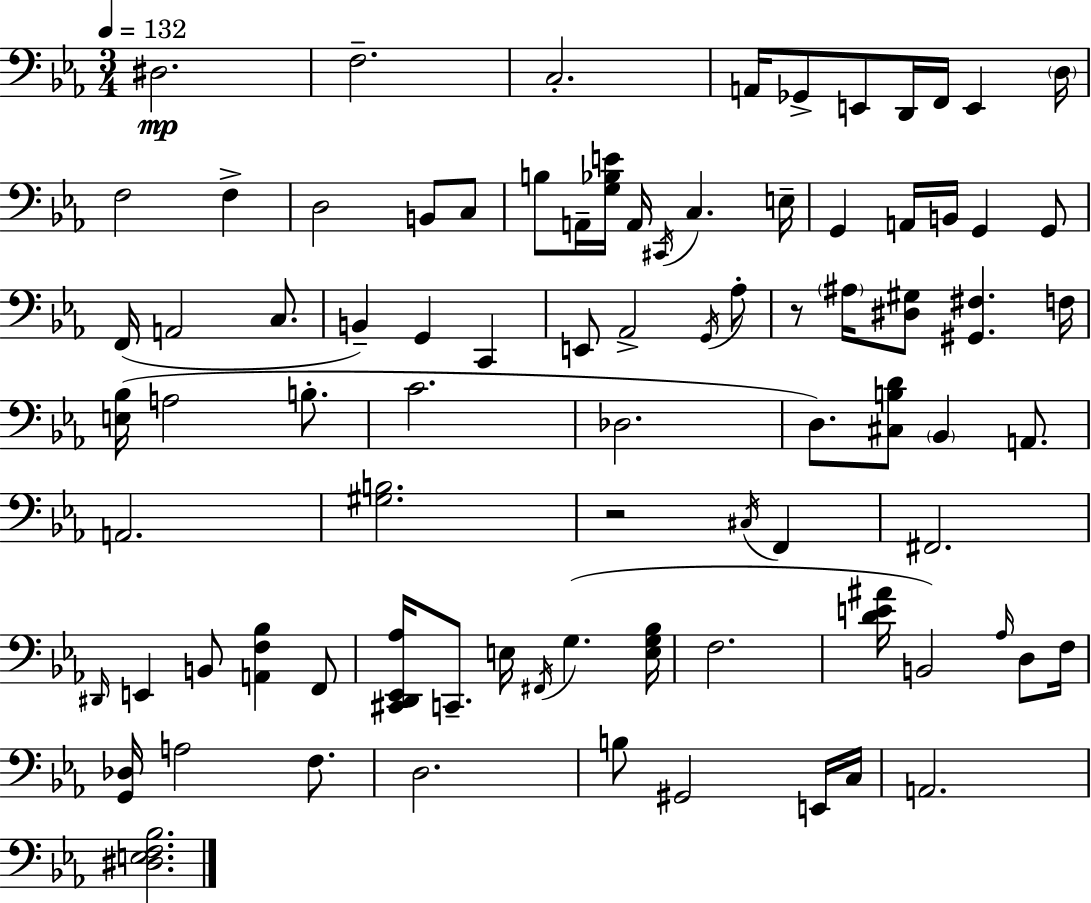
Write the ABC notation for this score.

X:1
T:
M:3/4
L:1/8
Q:1/4=132
K:Cm clef=bass
!mp!^D,6 | !tenuto!F,6 | .C,6 | =A,,/2 !accent!_G,, =E,, D,,/2 F,,/2 =E,,2 D,/2 |
F,4 !accent!F,2 | D,4 =B,, C, | =B, !tenuto!=A,,/2 [G,_B,=E]/2 =A,,/2 {/^C,,/2} =C,3 !tenuto!=E,/2 | G,,2 =A,,/2 =B,,/2 G,,2 G,, |
(F,,/2 =A,,4 C,3/2 | !tenuto!=B,,2) G,,2 C,,2 | =E,, !accent!A,,4 {/G,,/2} .A, | z ^A,/2 [^D,^G,] [^G,,^F,]3 =F,/2 |
([=E,B,]/2 =A,4 .=B,3/2 | C6 | _D,6 | D,3/2) [^C,=B,D] _B,,2 =A,,3/2 |
=A,,6 | [^G,=B,]6 | z4 {/^C,/2} F,,2 | ^F,,6 |
{^D,,/2} =E,,2 =B,, [=A,,F,_B,]2 F,, | [^C,,D,,E,,A,]/2 !tenuto!=C,,3/2 =E,/2 {/^F,,/2} (G,3 [=E,G,B,]/2 | F,6 | [D=E^A]/2 =B,,4) {_A,/2} D, F,/2 |
[G,,_D,]/2 =A,4 F,3/2 | D,6 | =B, ^G,,4 =E,,/2 C,/2 | =A,,6 |
[^D,=E,F,B,]6 |]